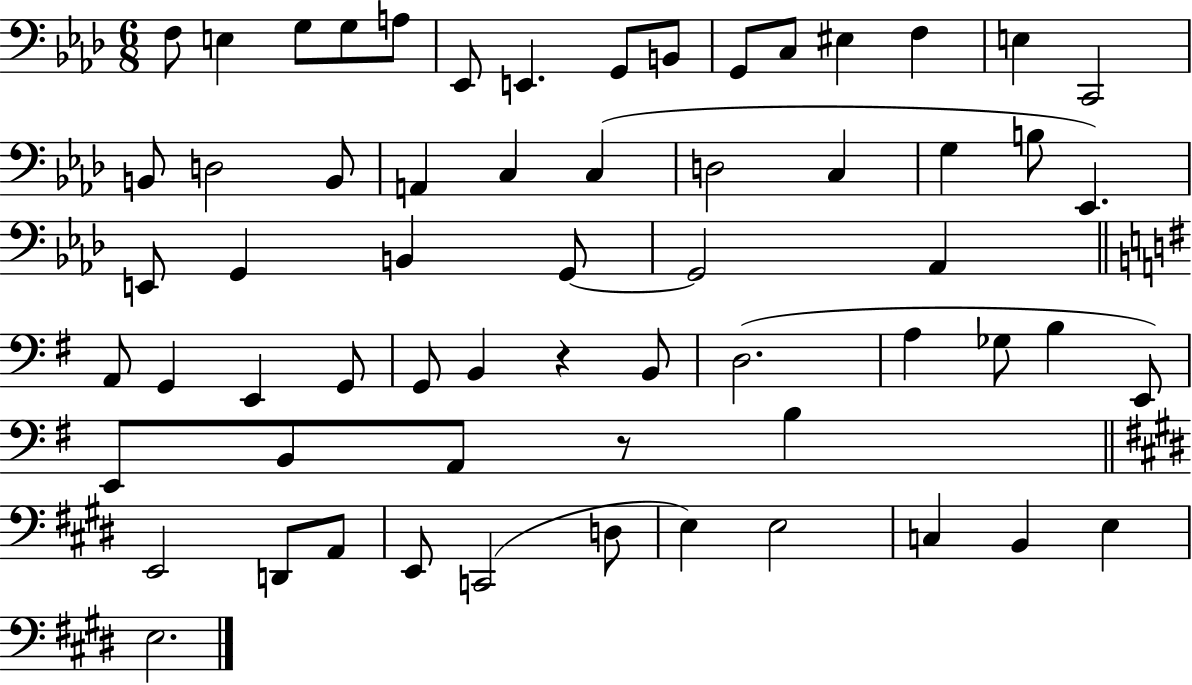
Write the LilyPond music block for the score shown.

{
  \clef bass
  \numericTimeSignature
  \time 6/8
  \key aes \major
  f8 e4 g8 g8 a8 | ees,8 e,4. g,8 b,8 | g,8 c8 eis4 f4 | e4 c,2 | \break b,8 d2 b,8 | a,4 c4 c4( | d2 c4 | g4 b8 ees,4.) | \break e,8 g,4 b,4 g,8~ | g,2 aes,4 | \bar "||" \break \key e \minor a,8 g,4 e,4 g,8 | g,8 b,4 r4 b,8 | d2.( | a4 ges8 b4 e,8) | \break e,8 b,8 a,8 r8 b4 | \bar "||" \break \key e \major e,2 d,8 a,8 | e,8 c,2( d8 | e4) e2 | c4 b,4 e4 | \break e2. | \bar "|."
}